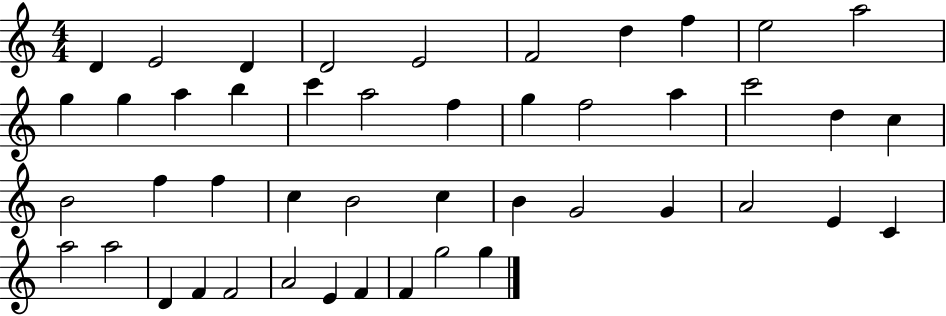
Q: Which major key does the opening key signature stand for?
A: C major